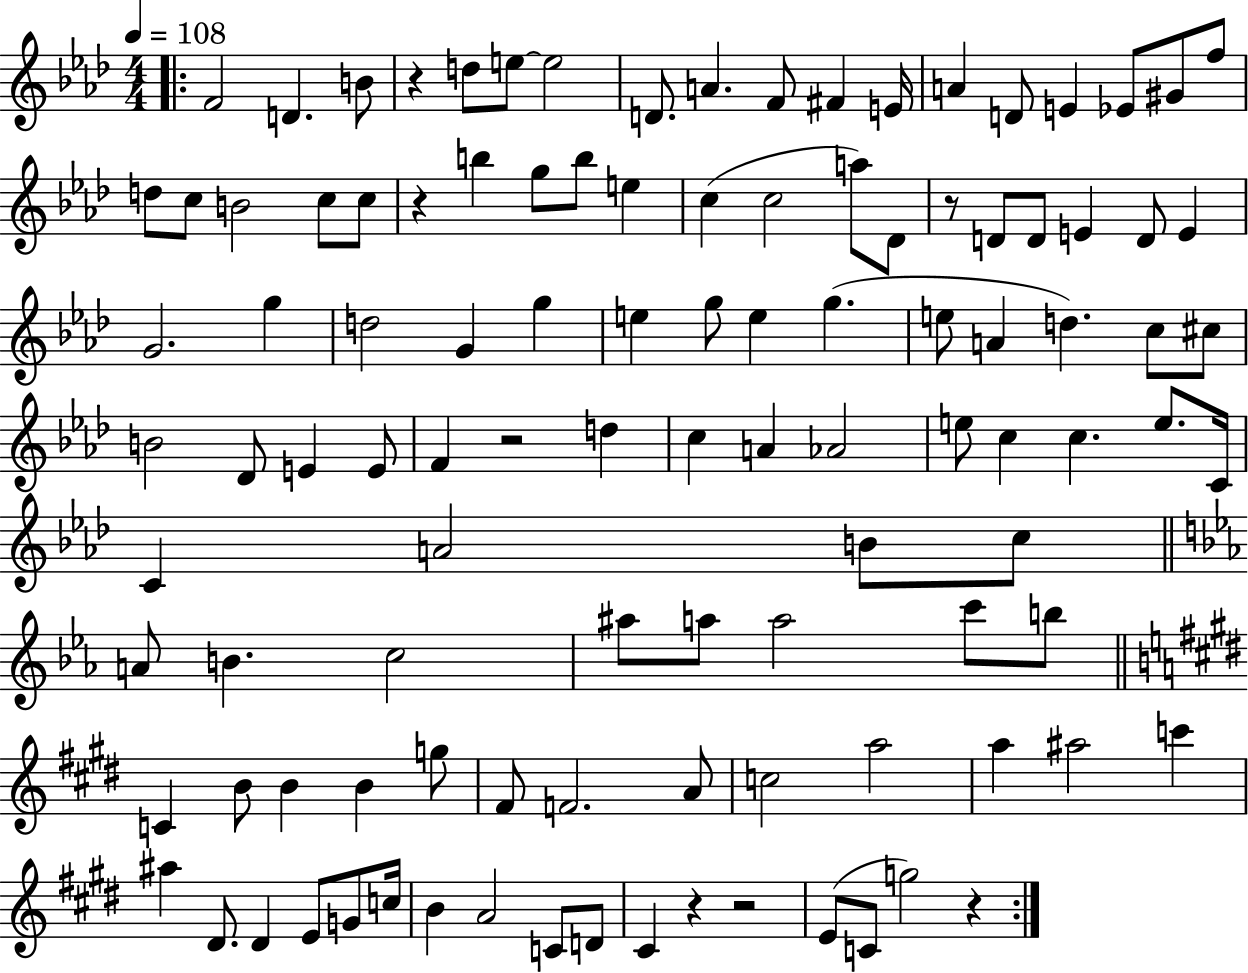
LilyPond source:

{
  \clef treble
  \numericTimeSignature
  \time 4/4
  \key aes \major
  \tempo 4 = 108
  \repeat volta 2 { \bar ".|:" f'2 d'4. b'8 | r4 d''8 e''8~ e''2 | d'8. a'4. f'8 fis'4 e'16 | a'4 d'8 e'4 ees'8 gis'8 f''8 | \break d''8 c''8 b'2 c''8 c''8 | r4 b''4 g''8 b''8 e''4 | c''4( c''2 a''8) des'8 | r8 d'8 d'8 e'4 d'8 e'4 | \break g'2. g''4 | d''2 g'4 g''4 | e''4 g''8 e''4 g''4.( | e''8 a'4 d''4.) c''8 cis''8 | \break b'2 des'8 e'4 e'8 | f'4 r2 d''4 | c''4 a'4 aes'2 | e''8 c''4 c''4. e''8. c'16 | \break c'4 a'2 b'8 c''8 | \bar "||" \break \key c \minor a'8 b'4. c''2 | ais''8 a''8 a''2 c'''8 b''8 | \bar "||" \break \key e \major c'4 b'8 b'4 b'4 g''8 | fis'8 f'2. a'8 | c''2 a''2 | a''4 ais''2 c'''4 | \break ais''4 dis'8. dis'4 e'8 g'8 c''16 | b'4 a'2 c'8 d'8 | cis'4 r4 r2 | e'8( c'8 g''2) r4 | \break }
}